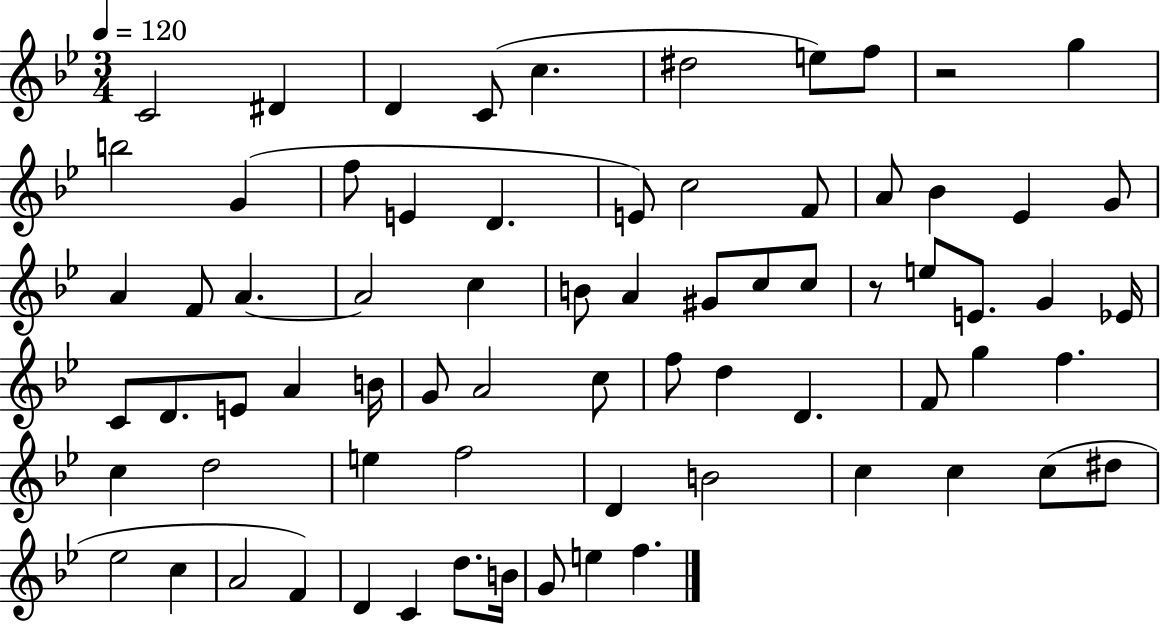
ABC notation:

X:1
T:
M:3/4
L:1/8
Q:1/4=120
K:Bb
C4 ^D2 | D2 (C c3 | ^d4 =e) f | z4 g2 |
=b4 (G2 | f =E2 D3 | =E) c4 F | A B2 E2 G |
A2 F A3- | A4 c2 | =B A2 ^G c c | z =e =E3/2 G2 _E/2 |
C D3/2 =E A2 =B/2 | G A4 c | f d2 D3 | F g2 f3 |
c2 d4 | =e2 f4 | D2 =B4 | c2 c2 (c ^d |
e4 c2 | A4 F2) | D2 C2 d3/2 =B/2 | G =e2 f3 |]